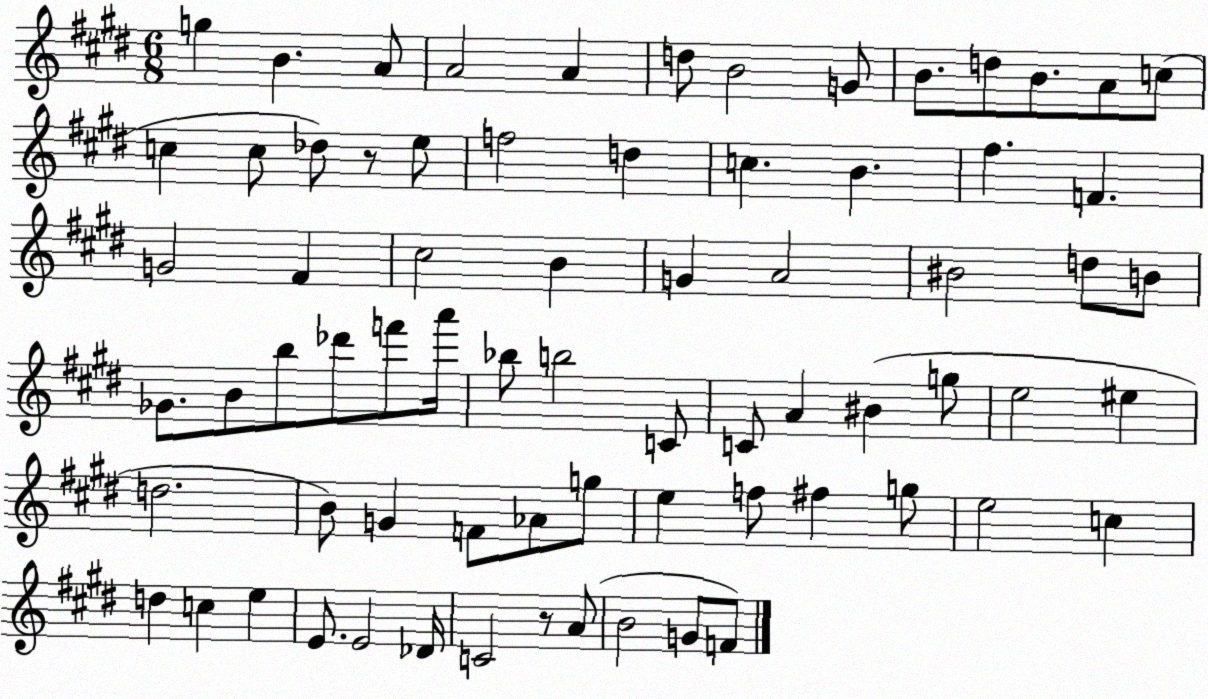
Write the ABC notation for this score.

X:1
T:
M:6/8
L:1/8
K:E
=g2 B3 A | A4 A2 | =d B4 =G | B3/2 =d B3/2 A (=c |
=c2 =c _d) z e | =f4 =d2 | =c3 B3 | f3 =F3 |
=G4 F2 | c4 B2 | =G2 A4 | ^B4 =d =B |
_G3/2 B b _d' =f' a'/2 | _b =b4 =C | =C A2 (^B2 =g | e4 ^e2 |
=d6 | B) =G2 =F _A =g | e2 =f ^f2 =g | e4 =c2 |
=d2 =c2 e2 | E3/2 E4 _D/2 | =C4 z (A | B4 =G =F) |]